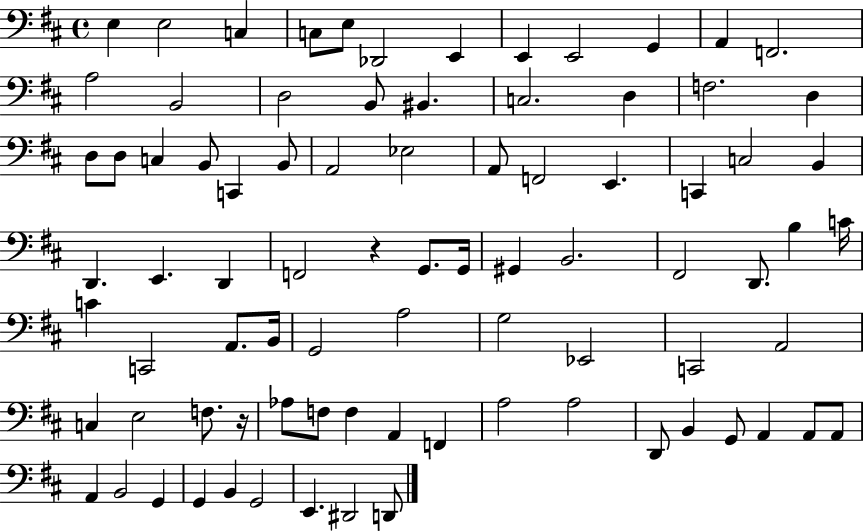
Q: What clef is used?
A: bass